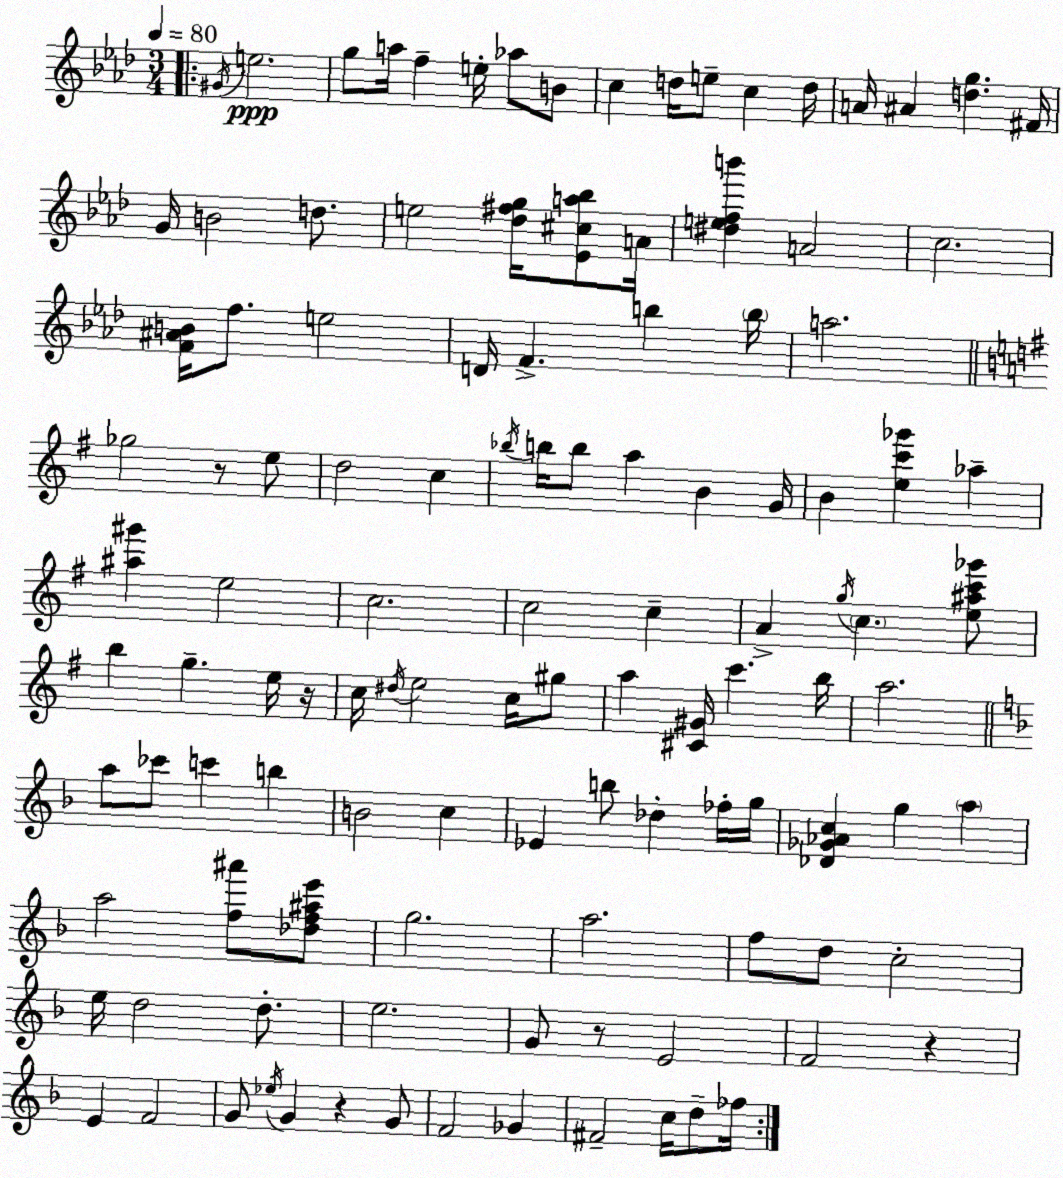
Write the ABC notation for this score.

X:1
T:
M:3/4
L:1/8
Q:1/4=80
K:Fm
|: {/^G/2} !ppp!=e6 | g =a/2 !tenuto!f2 .=e/2 _a =B | c2 =d/2 !tenuto!=e c2 =d/2 | =A/2 ^A2 [=dg]3 ^F/2 |
G/2 =B4 =d3/2 | =e4 [d^fg]/2 [_E^c=ab] =A/2 | [^d=ef=b']2 =A4 | c6 |
[F^A=B]/2 f3/2 =e4 | =D/2 !accent!F3 =b2 =b/2 | =a6 ||
K:G
_g4 z e | d4 c2 | {/_b/2} =b/2 =b a2 =B2 G/2 | B2 [ec'_g']2 !tenuto!_a2 |
[^a^g']2 e4 | c6 | c4 !tenuto!c2 | !accent!A2 {/g/2} c3 [e^ac'_g'] |
b2 !tenuto!g3 e/2 z/2 | c/2 {/^d/2} e4 c/2 ^g | a2 [^C^G]/2 =c'3 b/2 | a6 ||
K:Dm
a _c' =c'2 =b2 | =B4 c2 | _E2 =b ._d2 ._f/2 g/2 | [_D_G_Ac]2 =g2 =a2 |
a4 [f^a'] [_df^ae'] | g6 | a6 | f d .c4 |
e/2 d4 .d3/2 | e6 | G z E4 | F4 z2 |
E2 F4 | G {/_e/2} G2 z2 G | F4 _G2 | !tenuto!^F4 c/2 !tenuto!d _f/2 :|